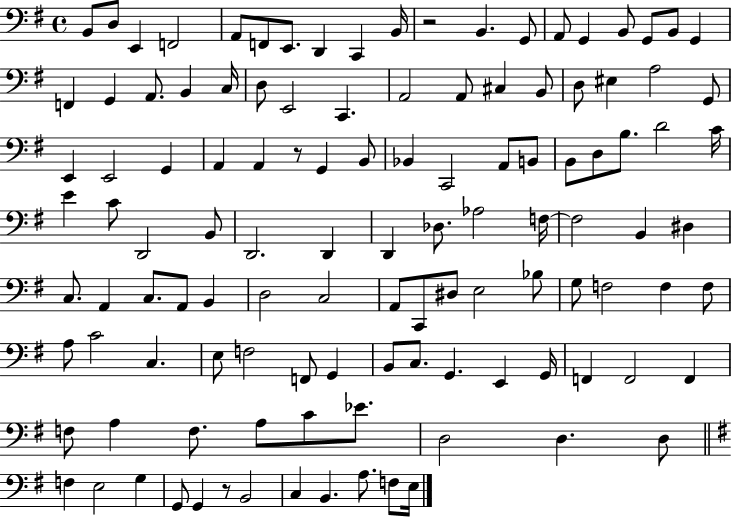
X:1
T:
M:C
L:1/8
K:G clef=bass
B,, D, E,,2 =F,,4 | A,, =F,, E,,3/2 D,,2 C,,2 B,,/2 | z4 B,,3 G,, | A,, G,,2 B,, G,, B,, G,,2 |
=F,,2 G,,2 A,,3/2 B,,2 C,/2 | D, E,,4 C,,3 | A,,4 A,, ^C,2 B,, | D, ^E,2 A,4 G,, |
E,,2 E,,4 G,,2 | A,,2 A,,2 z G,,2 B,, | _B,,2 C,,4 A,, =B,, | B,, D, B,3/2 D4 C/2 |
E2 C D,,4 B,, | D,,6 D,,2 | D,,2 _D,3/2 _A,4 =F,/2- | =F,4 B,,2 ^D,2 |
C,3/2 A,,2 C,3/2 A,, B,,2 | D,4 C,4 | A,, C,, ^D, E,4 _B, | G, =F,4 =F,2 =F, |
A, C4 C,3 | E, =F,4 =F,, G,,2 | B,, C,3/2 G,,3 E,,2 G,,/2 | =F,,2 =F,,4 =F,,2 |
=F, A,2 =F,3/2 A, C _E3/2 | D,4 D,3 D, ||
K:G clef=bass
=F,2 E,4 G,2 | G,, G,,2 z B,,4 | C,2 B,,3 A,3/2 =F, E,/2 |]